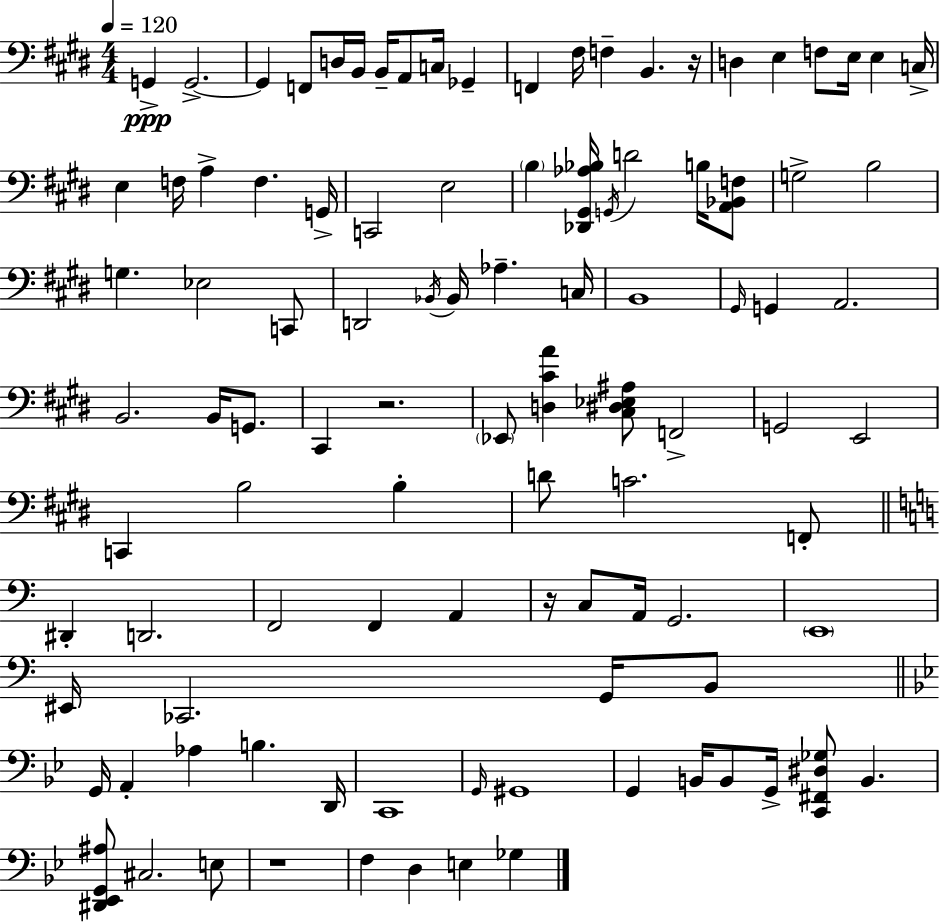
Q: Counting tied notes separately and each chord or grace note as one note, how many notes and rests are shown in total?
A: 101